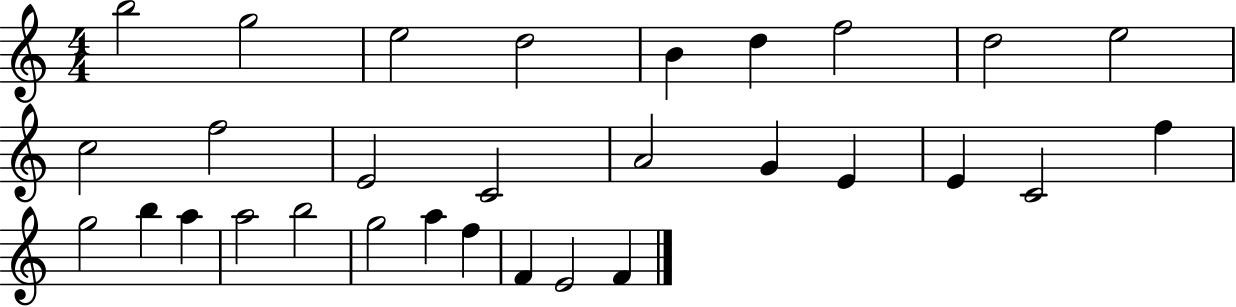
{
  \clef treble
  \numericTimeSignature
  \time 4/4
  \key c \major
  b''2 g''2 | e''2 d''2 | b'4 d''4 f''2 | d''2 e''2 | \break c''2 f''2 | e'2 c'2 | a'2 g'4 e'4 | e'4 c'2 f''4 | \break g''2 b''4 a''4 | a''2 b''2 | g''2 a''4 f''4 | f'4 e'2 f'4 | \break \bar "|."
}